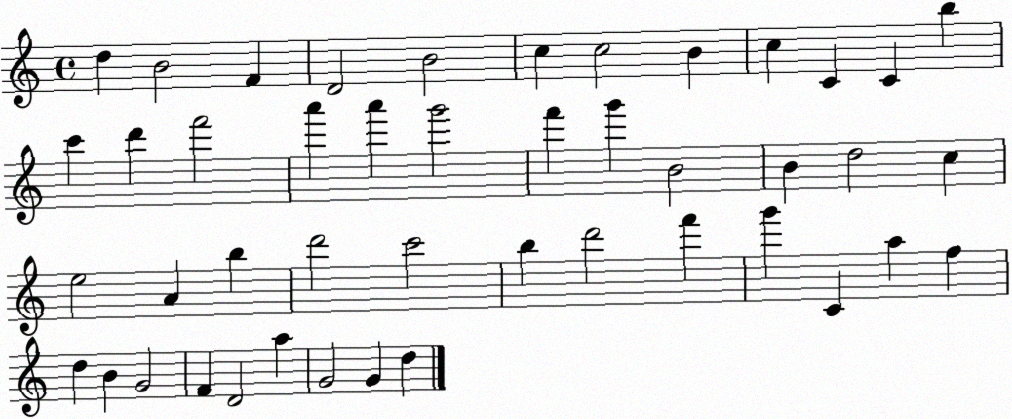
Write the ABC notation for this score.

X:1
T:
M:C
L:1/8
K:C
d2 B4 F2 | D4 B4 | c2 c4 B2 | c2 C2 C2 b2 |
c'2 d'2 f'4 | a'2 a'2 g'4 | f'2 g'2 B4 | B2 d4 c2 |
e4 A2 b2 | d'4 c'4 | b2 d'4 f'2 | g'2 C2 a2 f2 |
d2 B2 G4 | F2 D4 a2 | G4 G2 d2 |]